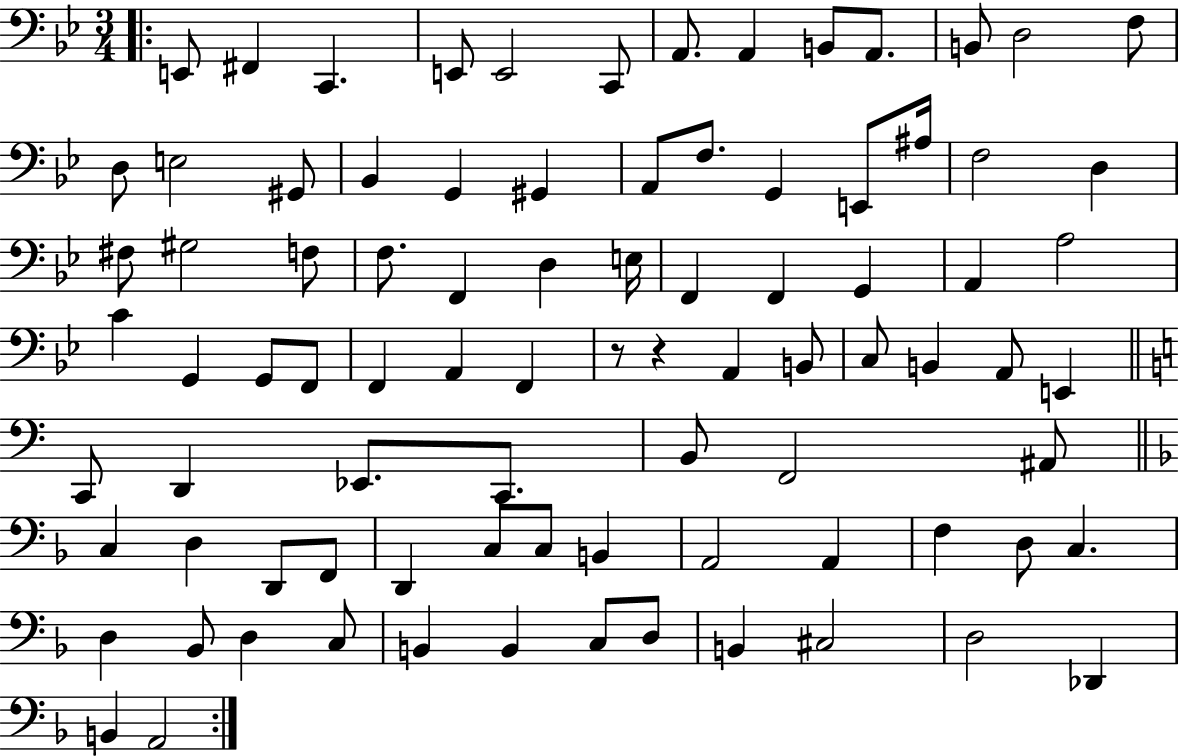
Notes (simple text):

E2/e F#2/q C2/q. E2/e E2/h C2/e A2/e. A2/q B2/e A2/e. B2/e D3/h F3/e D3/e E3/h G#2/e Bb2/q G2/q G#2/q A2/e F3/e. G2/q E2/e A#3/s F3/h D3/q F#3/e G#3/h F3/e F3/e. F2/q D3/q E3/s F2/q F2/q G2/q A2/q A3/h C4/q G2/q G2/e F2/e F2/q A2/q F2/q R/e R/q A2/q B2/e C3/e B2/q A2/e E2/q C2/e D2/q Eb2/e. C2/e. B2/e F2/h A#2/e C3/q D3/q D2/e F2/e D2/q C3/e C3/e B2/q A2/h A2/q F3/q D3/e C3/q. D3/q Bb2/e D3/q C3/e B2/q B2/q C3/e D3/e B2/q C#3/h D3/h Db2/q B2/q A2/h